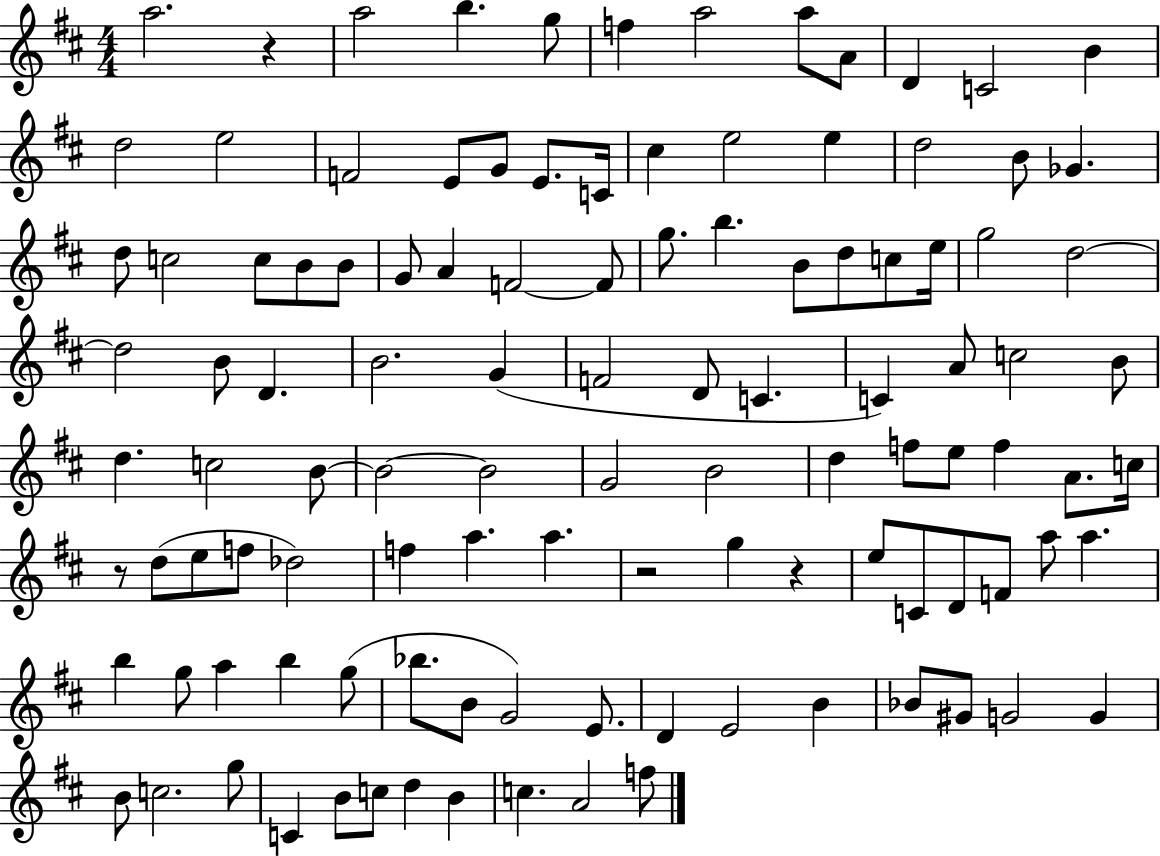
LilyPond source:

{
  \clef treble
  \numericTimeSignature
  \time 4/4
  \key d \major
  a''2. r4 | a''2 b''4. g''8 | f''4 a''2 a''8 a'8 | d'4 c'2 b'4 | \break d''2 e''2 | f'2 e'8 g'8 e'8. c'16 | cis''4 e''2 e''4 | d''2 b'8 ges'4. | \break d''8 c''2 c''8 b'8 b'8 | g'8 a'4 f'2~ f'8 | g''8. b''4. b'8 d''8 c''8 e''16 | g''2 d''2~ | \break d''2 b'8 d'4. | b'2. g'4( | f'2 d'8 c'4. | c'4) a'8 c''2 b'8 | \break d''4. c''2 b'8~ | b'2~ b'2 | g'2 b'2 | d''4 f''8 e''8 f''4 a'8. c''16 | \break r8 d''8( e''8 f''8 des''2) | f''4 a''4. a''4. | r2 g''4 r4 | e''8 c'8 d'8 f'8 a''8 a''4. | \break b''4 g''8 a''4 b''4 g''8( | bes''8. b'8 g'2) e'8. | d'4 e'2 b'4 | bes'8 gis'8 g'2 g'4 | \break b'8 c''2. g''8 | c'4 b'8 c''8 d''4 b'4 | c''4. a'2 f''8 | \bar "|."
}